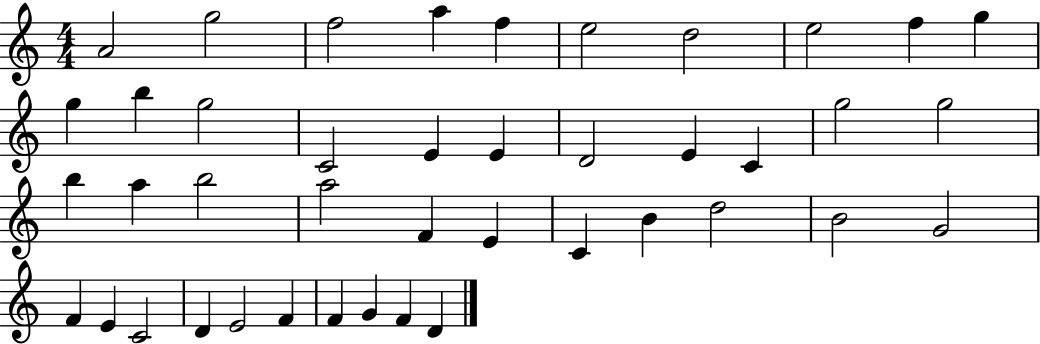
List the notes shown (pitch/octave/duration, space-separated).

A4/h G5/h F5/h A5/q F5/q E5/h D5/h E5/h F5/q G5/q G5/q B5/q G5/h C4/h E4/q E4/q D4/h E4/q C4/q G5/h G5/h B5/q A5/q B5/h A5/h F4/q E4/q C4/q B4/q D5/h B4/h G4/h F4/q E4/q C4/h D4/q E4/h F4/q F4/q G4/q F4/q D4/q